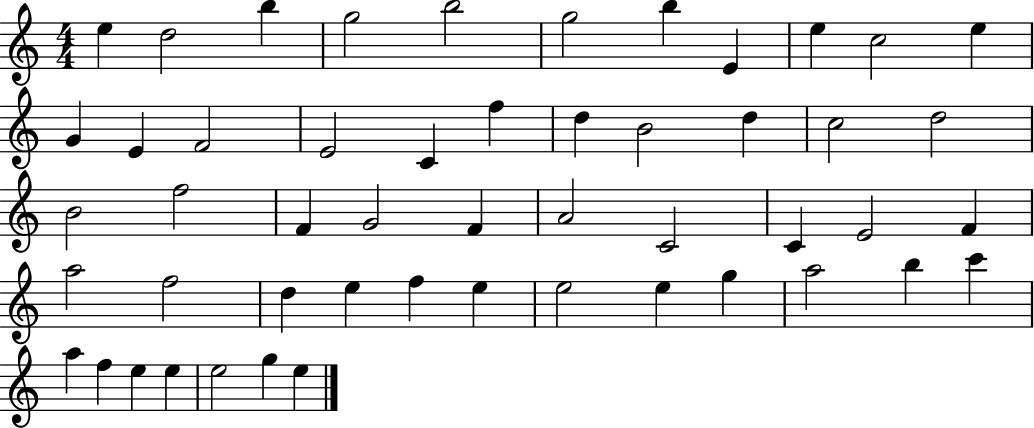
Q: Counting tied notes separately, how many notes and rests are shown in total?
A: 51